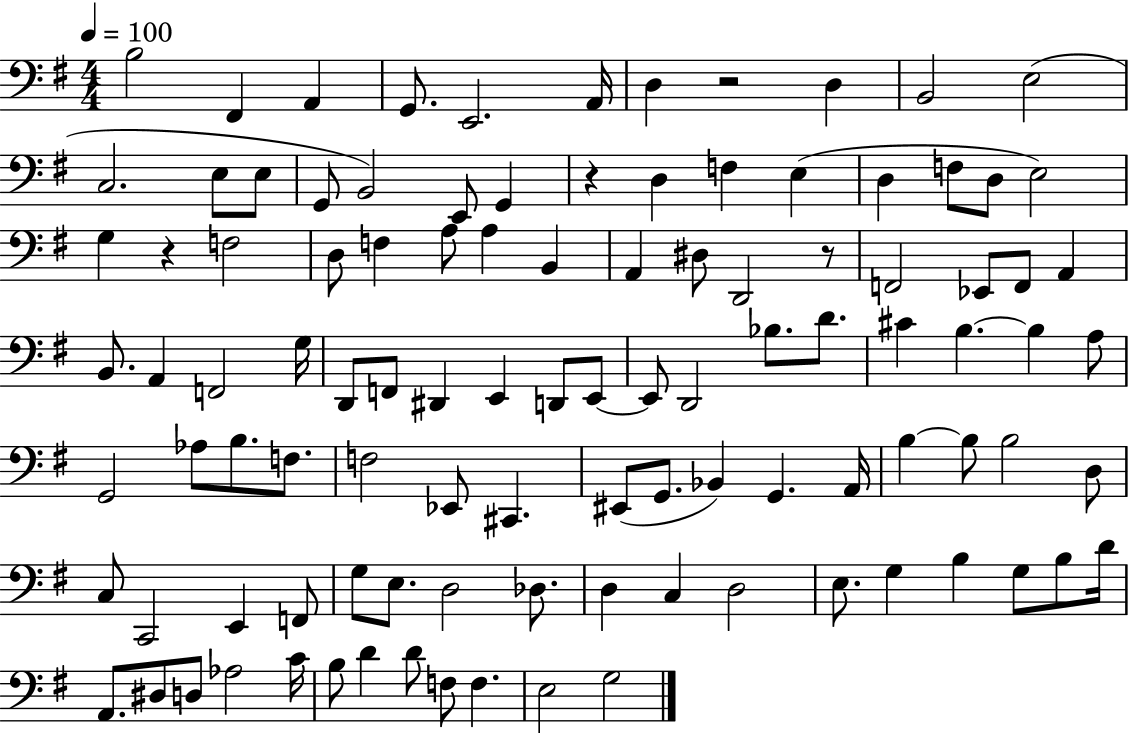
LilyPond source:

{
  \clef bass
  \numericTimeSignature
  \time 4/4
  \key g \major
  \tempo 4 = 100
  b2 fis,4 a,4 | g,8. e,2. a,16 | d4 r2 d4 | b,2 e2( | \break c2. e8 e8 | g,8 b,2) e,8 g,4 | r4 d4 f4 e4( | d4 f8 d8 e2) | \break g4 r4 f2 | d8 f4 a8 a4 b,4 | a,4 dis8 d,2 r8 | f,2 ees,8 f,8 a,4 | \break b,8. a,4 f,2 g16 | d,8 f,8 dis,4 e,4 d,8 e,8~ | e,8 d,2 bes8. d'8. | cis'4 b4.~ b4 a8 | \break g,2 aes8 b8. f8. | f2 ees,8 cis,4. | eis,8( g,8. bes,4) g,4. a,16 | b4~ b8 b2 d8 | \break c8 c,2 e,4 f,8 | g8 e8. d2 des8. | d4 c4 d2 | e8. g4 b4 g8 b8 d'16 | \break a,8. dis8 d8 aes2 c'16 | b8 d'4 d'8 f8 f4. | e2 g2 | \bar "|."
}